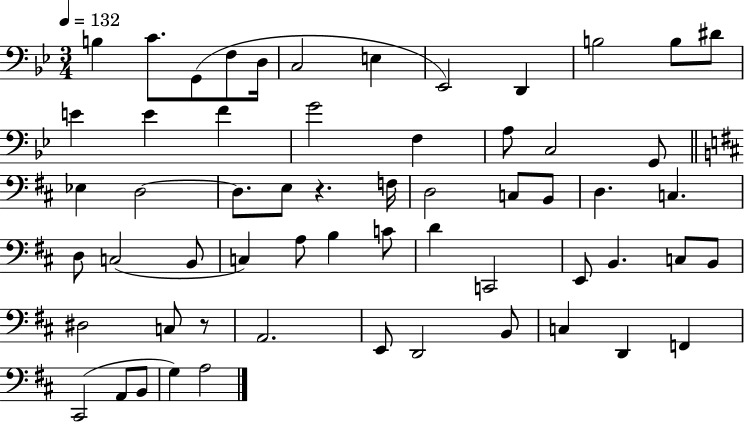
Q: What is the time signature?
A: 3/4